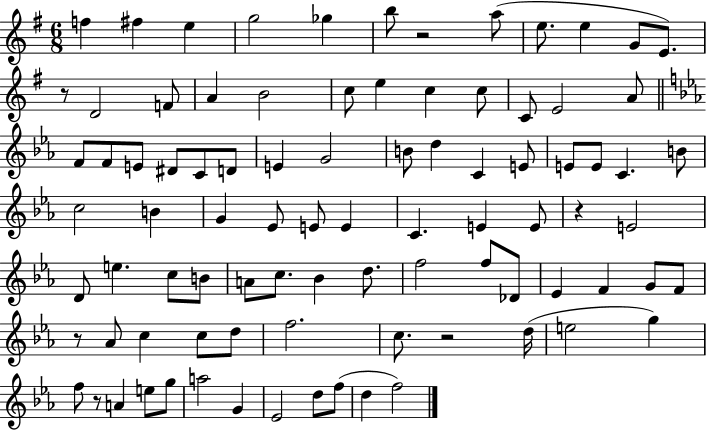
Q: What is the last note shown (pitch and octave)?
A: F5